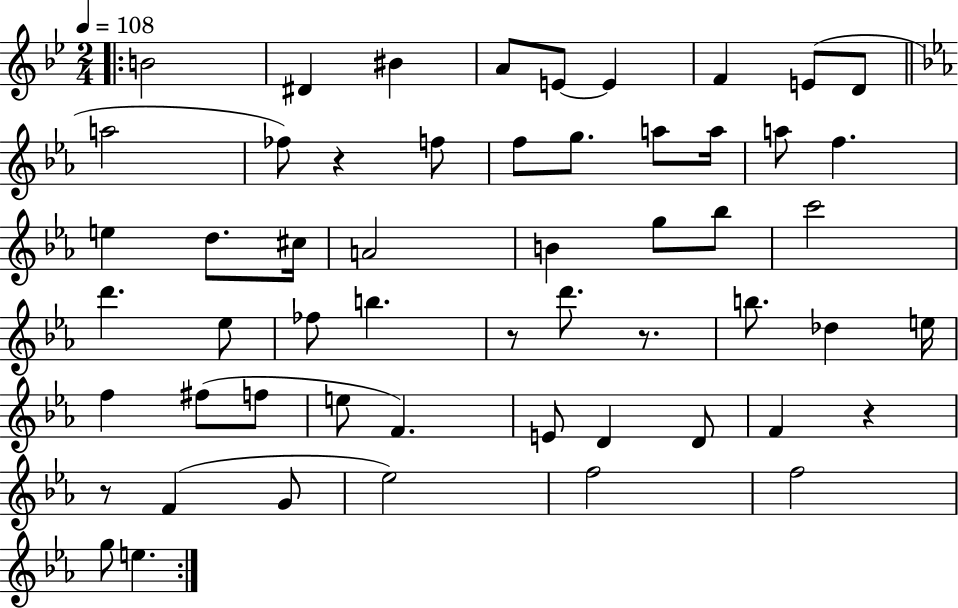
B4/h D#4/q B#4/q A4/e E4/e E4/q F4/q E4/e D4/e A5/h Fb5/e R/q F5/e F5/e G5/e. A5/e A5/s A5/e F5/q. E5/q D5/e. C#5/s A4/h B4/q G5/e Bb5/e C6/h D6/q. Eb5/e Fb5/e B5/q. R/e D6/e. R/e. B5/e. Db5/q E5/s F5/q F#5/e F5/e E5/e F4/q. E4/e D4/q D4/e F4/q R/q R/e F4/q G4/e Eb5/h F5/h F5/h G5/e E5/q.